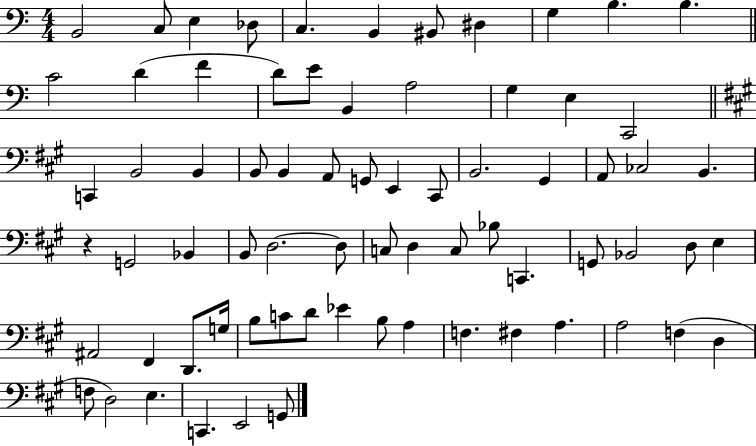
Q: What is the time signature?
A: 4/4